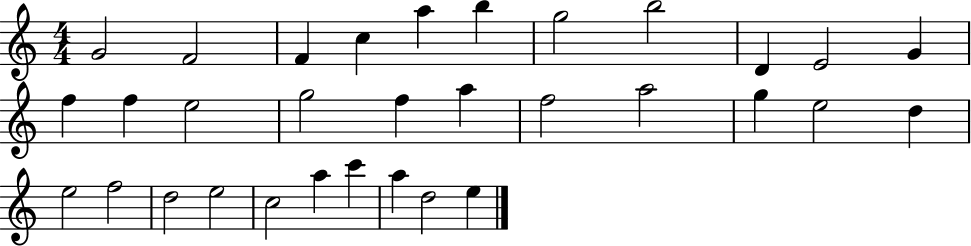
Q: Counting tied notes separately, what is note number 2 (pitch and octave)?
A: F4